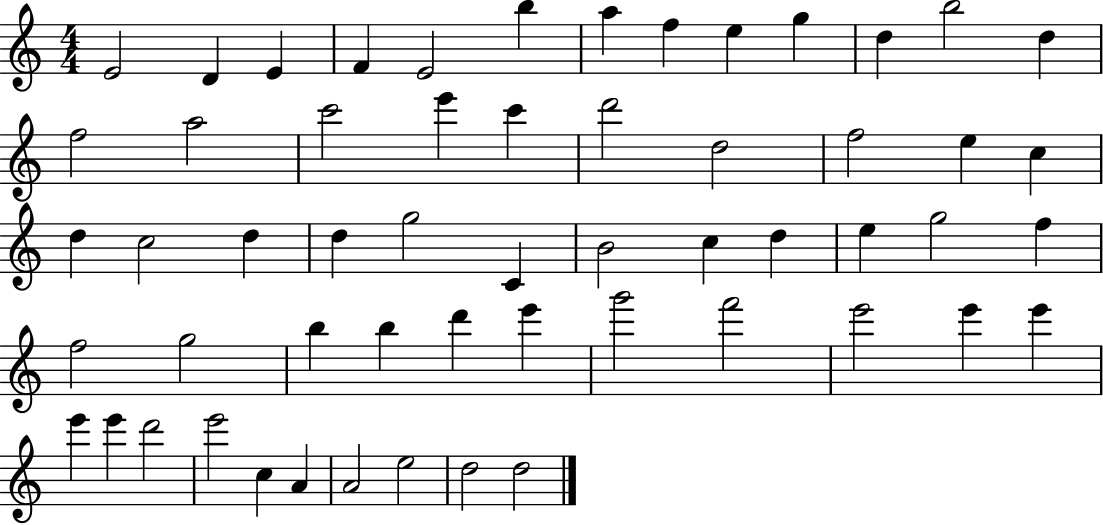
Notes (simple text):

E4/h D4/q E4/q F4/q E4/h B5/q A5/q F5/q E5/q G5/q D5/q B5/h D5/q F5/h A5/h C6/h E6/q C6/q D6/h D5/h F5/h E5/q C5/q D5/q C5/h D5/q D5/q G5/h C4/q B4/h C5/q D5/q E5/q G5/h F5/q F5/h G5/h B5/q B5/q D6/q E6/q G6/h F6/h E6/h E6/q E6/q E6/q E6/q D6/h E6/h C5/q A4/q A4/h E5/h D5/h D5/h